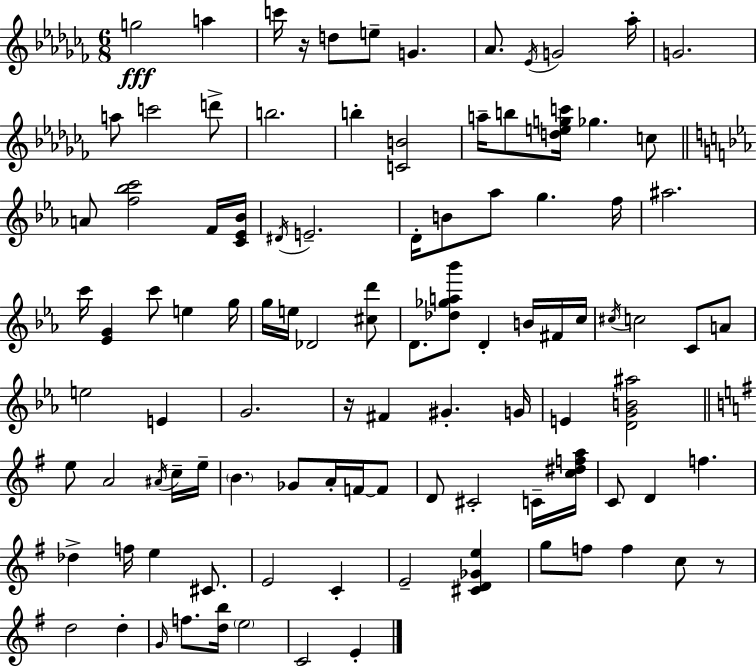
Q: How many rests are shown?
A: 3